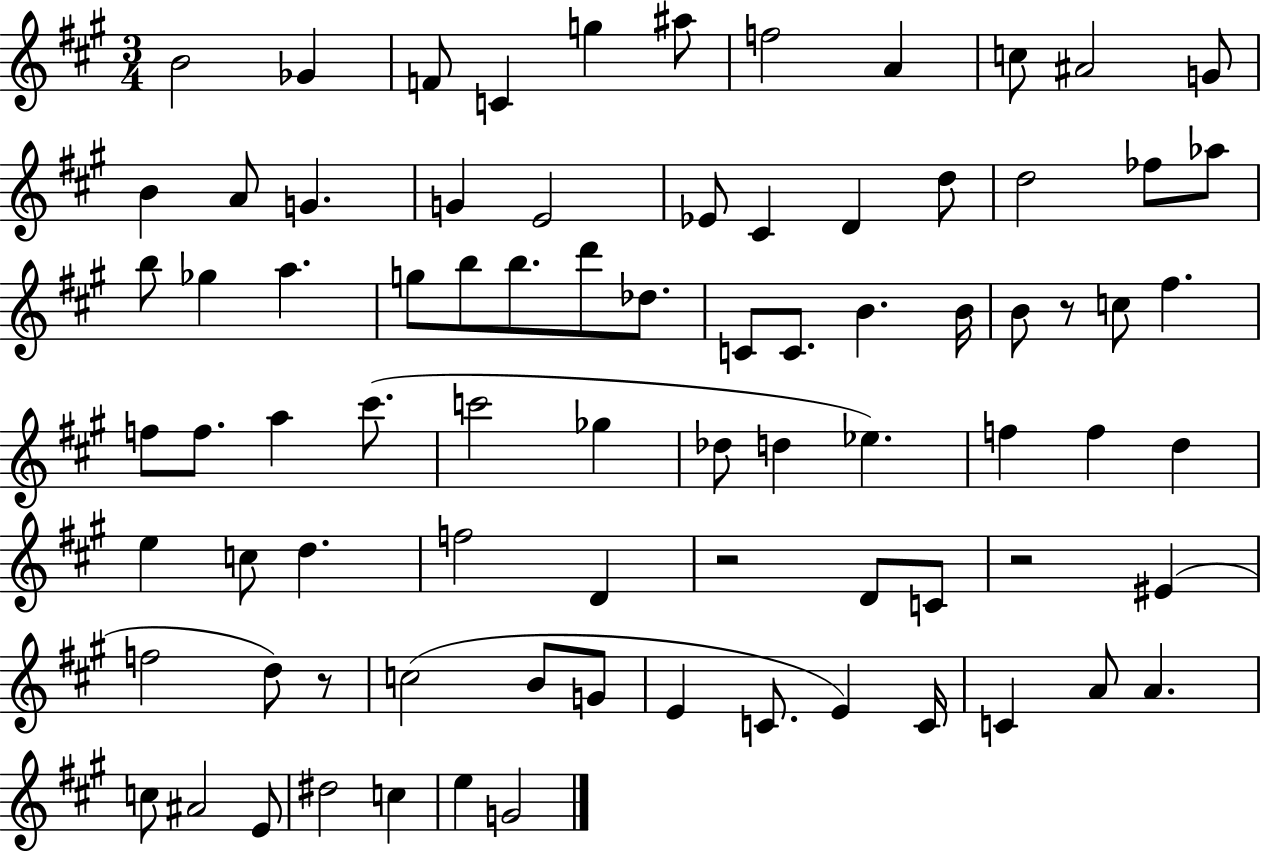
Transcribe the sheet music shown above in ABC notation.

X:1
T:
M:3/4
L:1/8
K:A
B4 _G2 | =F =C2 =g2 ^a | =f4 A2 | =c ^A4 =G |
B2 A =G3 | =G2 E4 | _E C2 D2 d | d4 _f _a |
b _g2 a3 | =g b b3/2 d' _d3/2 | =C =C3/2 B3 B/2 | B z =c f3 |
=f =f3/2 a2 (c'3/2 | =c'4 _g2 | _d =d2 _e3) | =f2 =f2 d2 |
e2 =c d3 | =f4 D2 | z4 D =C | z4 (^E2 |
=f4 d) z | (=c4 B =G | E2 =C3/2 E2) =C/2 | =C2 A A3 |
=c ^A4 E | ^d4 =c2 | e2 =G4 |]